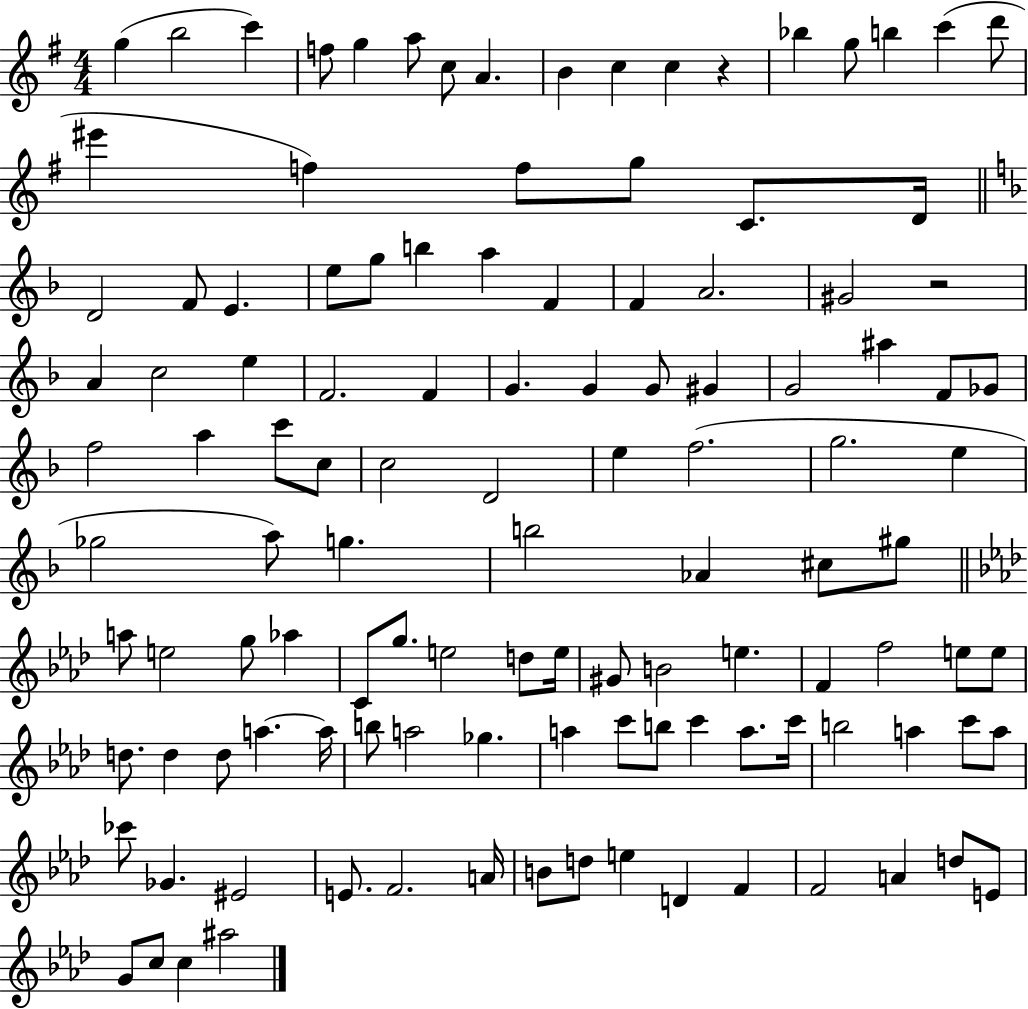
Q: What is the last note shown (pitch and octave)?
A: A#5